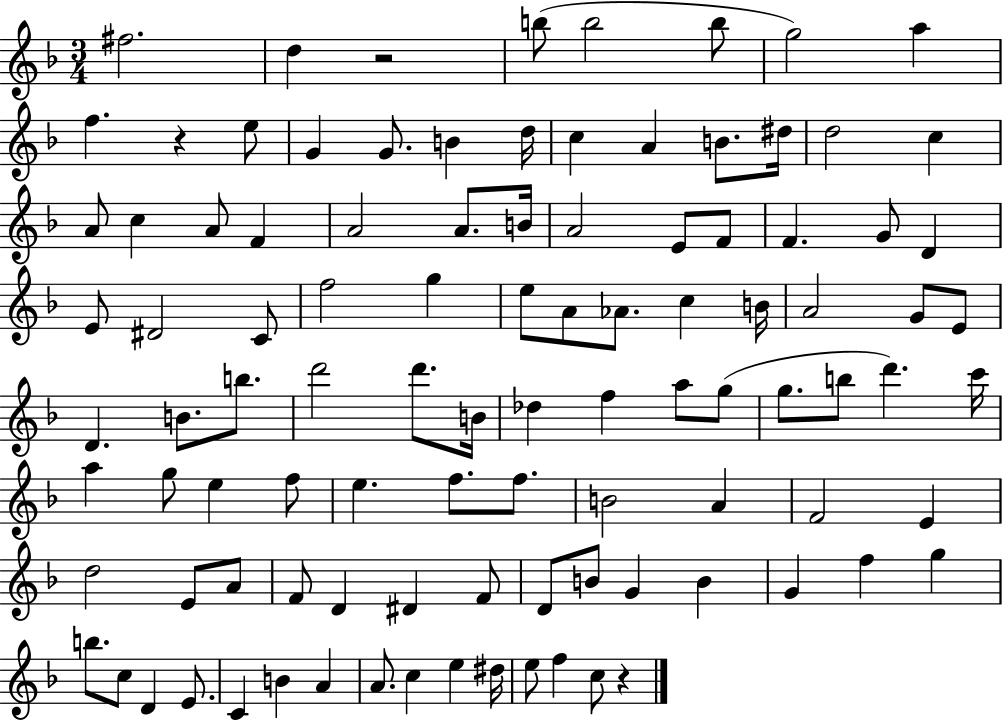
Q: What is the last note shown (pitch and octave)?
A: C5